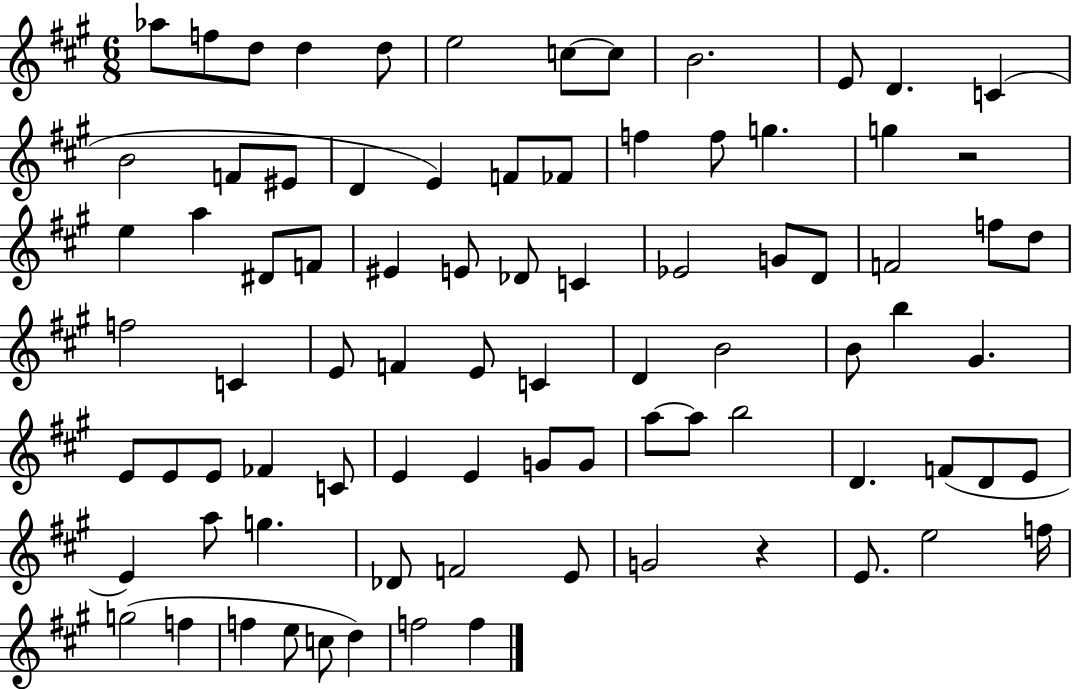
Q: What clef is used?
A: treble